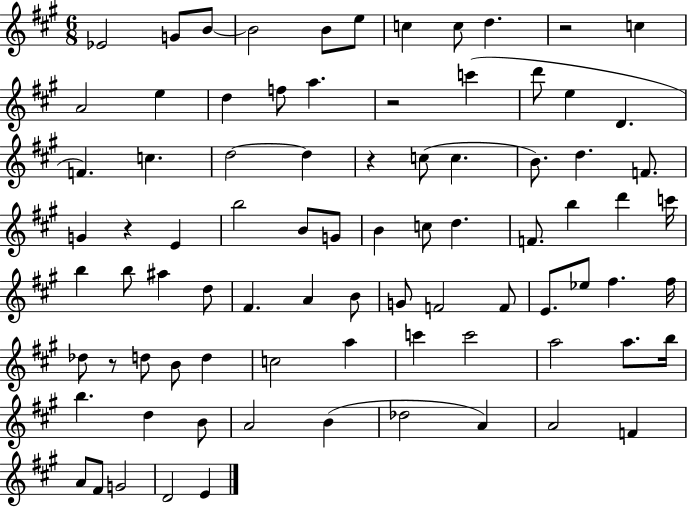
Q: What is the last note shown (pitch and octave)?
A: E4